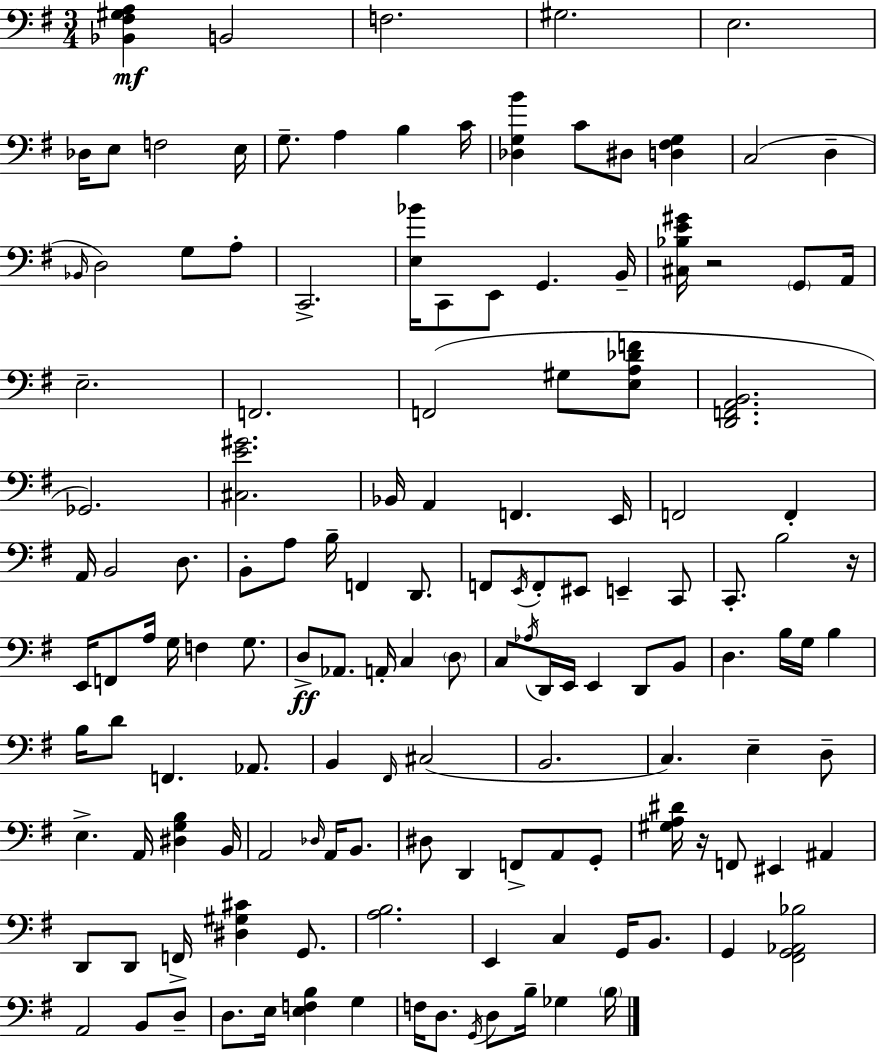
[Bb2,F#3,G#3,A3]/q B2/h F3/h. G#3/h. E3/h. Db3/s E3/e F3/h E3/s G3/e. A3/q B3/q C4/s [Db3,G3,B4]/q C4/e D#3/e [D3,F#3,G3]/q C3/h D3/q {Bb2/s} D3/h G3/e A3/e C2/h. [E3,Bb4]/s C2/e E2/e G2/q. B2/s [C#3,Bb3,E4,G#4]/s R/h G2/e A2/s E3/h. F2/h. F2/h G#3/e [E3,A3,Db4,F4]/e [D2,F2,A2,B2]/h. Gb2/h. [C#3,E4,G#4]/h. Bb2/s A2/q F2/q. E2/s F2/h F2/q A2/s B2/h D3/e. B2/e A3/e B3/s F2/q D2/e. F2/e {E2/s} F2/e E#2/e E2/q C2/e C2/e. B3/h R/s E2/s F2/e A3/s G3/s F3/q G3/e. D3/e Ab2/e. A2/s C3/q D3/e C3/e {Ab3/s} D2/s E2/s E2/q D2/e B2/e D3/q. B3/s G3/s B3/q B3/s D4/e F2/q. Ab2/e. B2/q {F#2/s} C#3/h B2/h. C3/q. E3/q D3/e E3/q. A2/s [D#3,G3,B3]/q B2/s A2/h {Db3/s} A2/s B2/e. D#3/e D2/q F2/e A2/e G2/e [G#3,A3,D#4]/s R/s F2/e E#2/q A#2/q D2/e D2/e F2/s [D#3,G#3,C#4]/q G2/e. [A3,B3]/h. E2/q C3/q G2/s B2/e. G2/q [F#2,G2,Ab2,Bb3]/h A2/h B2/e D3/e D3/e. E3/s [E3,F3,B3]/q G3/q F3/s D3/e. {G2/s} D3/e B3/s Gb3/q B3/s